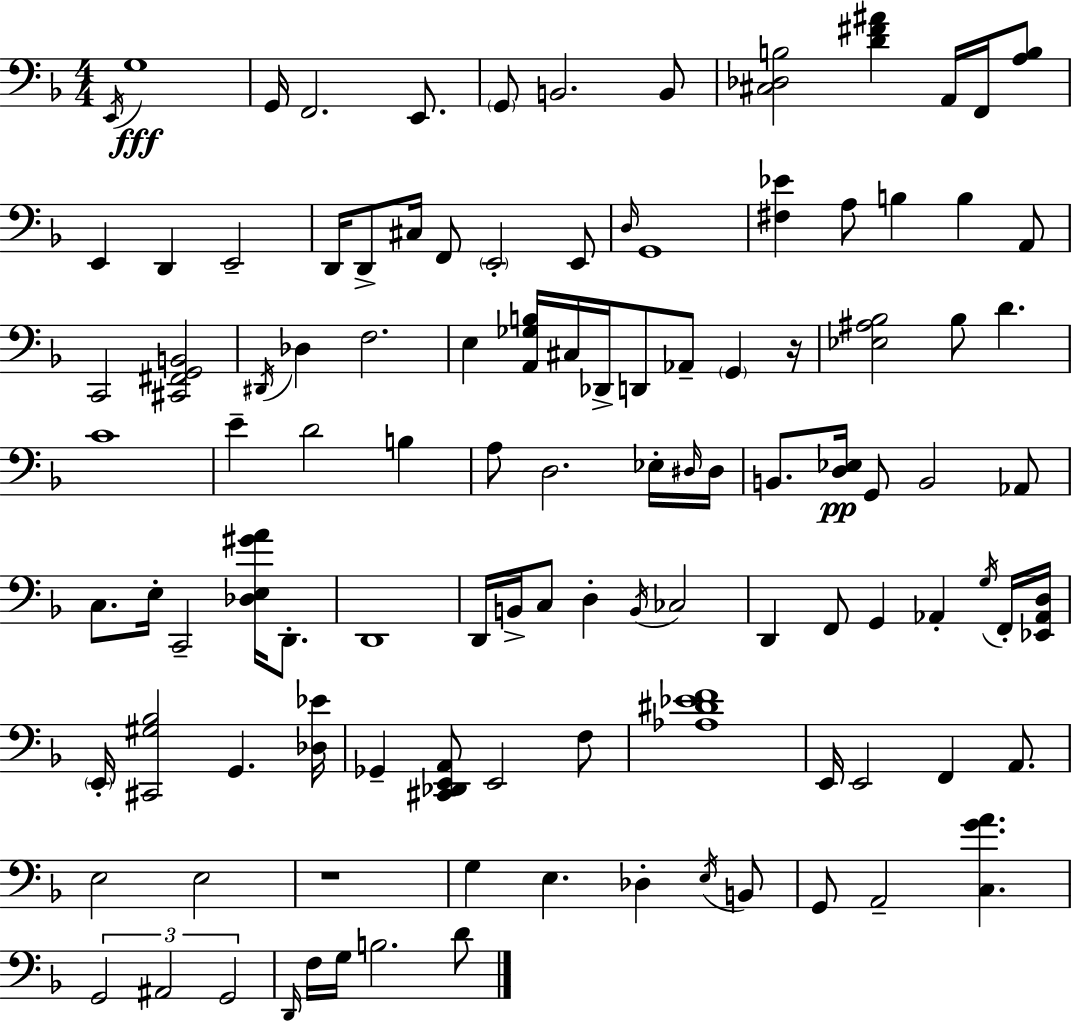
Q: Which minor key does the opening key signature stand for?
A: D minor